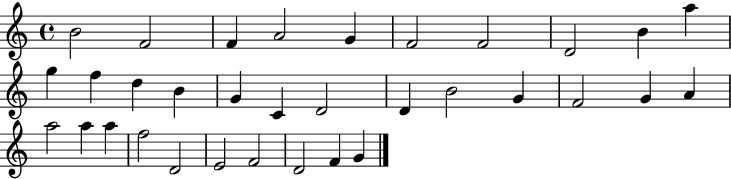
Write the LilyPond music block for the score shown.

{
  \clef treble
  \time 4/4
  \defaultTimeSignature
  \key c \major
  b'2 f'2 | f'4 a'2 g'4 | f'2 f'2 | d'2 b'4 a''4 | \break g''4 f''4 d''4 b'4 | g'4 c'4 d'2 | d'4 b'2 g'4 | f'2 g'4 a'4 | \break a''2 a''4 a''4 | f''2 d'2 | e'2 f'2 | d'2 f'4 g'4 | \break \bar "|."
}